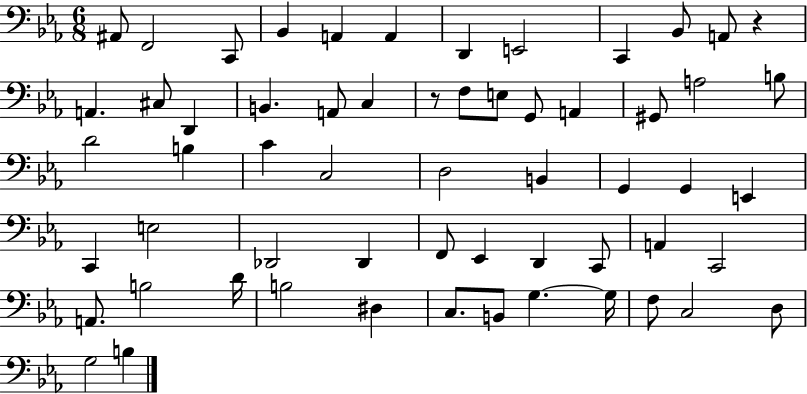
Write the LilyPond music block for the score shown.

{
  \clef bass
  \numericTimeSignature
  \time 6/8
  \key ees \major
  ais,8 f,2 c,8 | bes,4 a,4 a,4 | d,4 e,2 | c,4 bes,8 a,8 r4 | \break a,4. cis8 d,4 | b,4. a,8 c4 | r8 f8 e8 g,8 a,4 | gis,8 a2 b8 | \break d'2 b4 | c'4 c2 | d2 b,4 | g,4 g,4 e,4 | \break c,4 e2 | des,2 des,4 | f,8 ees,4 d,4 c,8 | a,4 c,2 | \break a,8. b2 d'16 | b2 dis4 | c8. b,8 g4.~ g16 | f8 c2 d8 | \break g2 b4 | \bar "|."
}